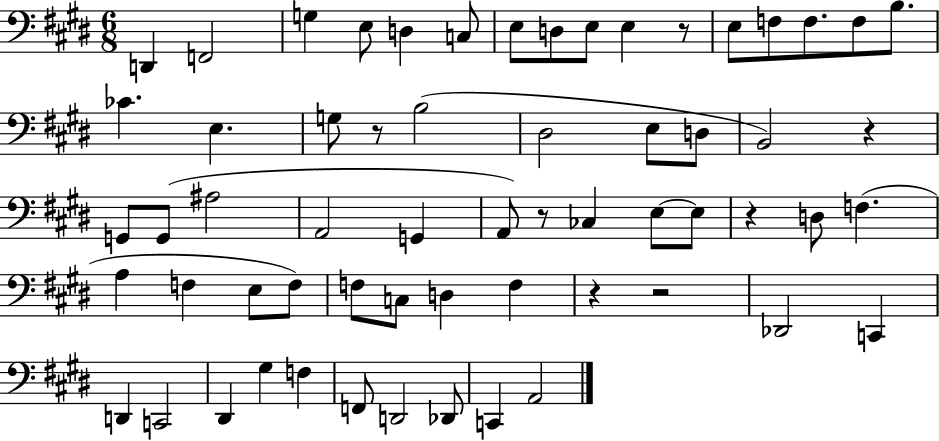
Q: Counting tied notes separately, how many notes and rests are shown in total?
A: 61